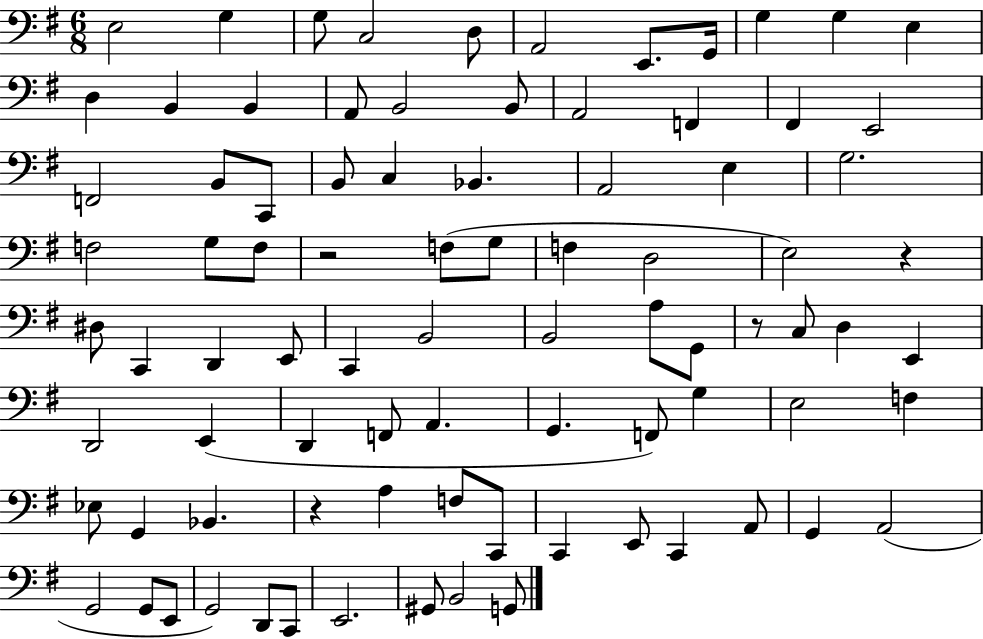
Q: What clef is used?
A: bass